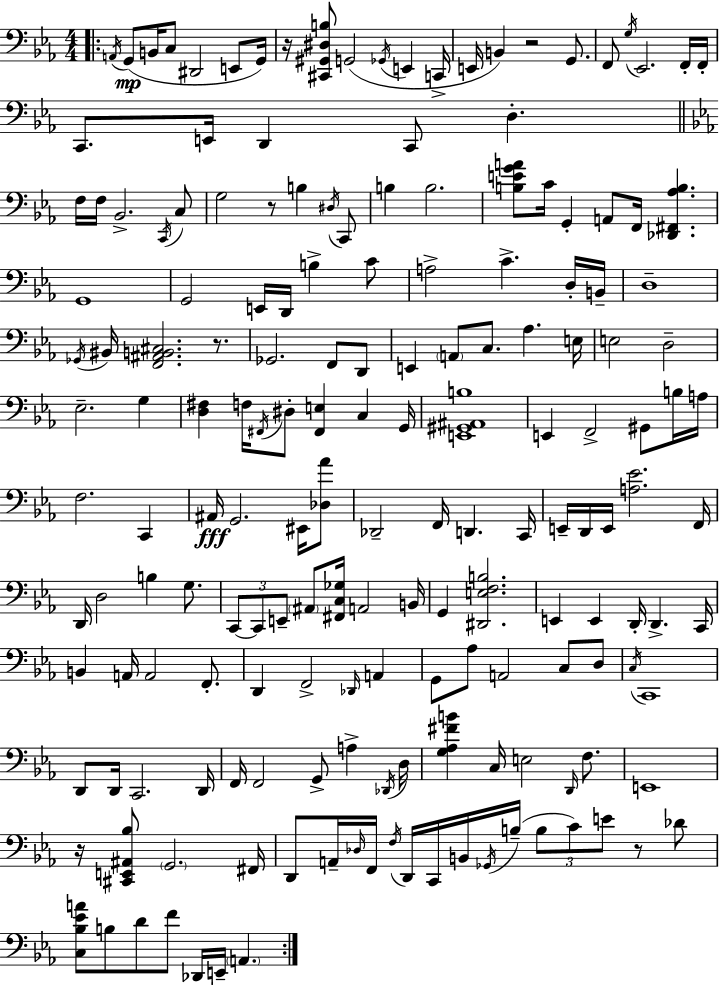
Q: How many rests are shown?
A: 6